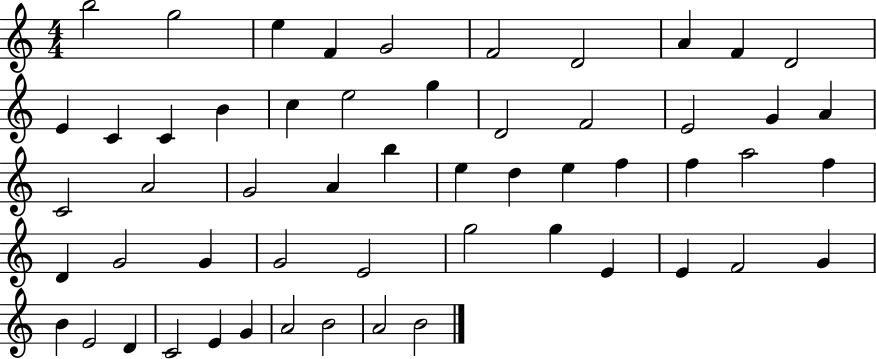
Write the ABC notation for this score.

X:1
T:
M:4/4
L:1/8
K:C
b4 g4 | e2 F2 G4 | F4 D4 | A2 F2 D4 |
E2 C2 C2 B2 | c2 e4 g2 | D4 F4 | E4 G2 A2 |
C4 A4 | G4 A2 b2 | e2 d2 e2 f2 | f2 a4 f2 |
D2 G4 G2 | G4 E4 | g4 g2 E2 | E2 F4 G2 |
B2 E4 D2 | C4 E2 G2 | A4 B4 | A4 B4 |]